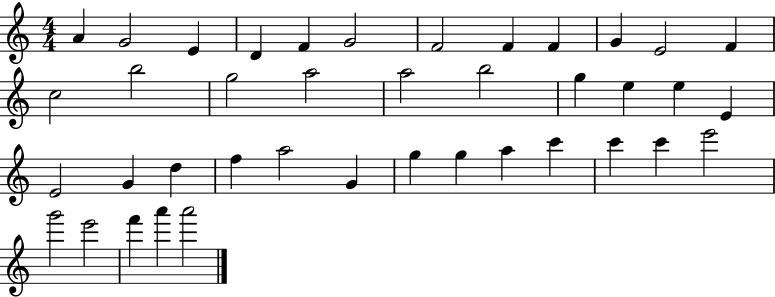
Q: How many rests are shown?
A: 0